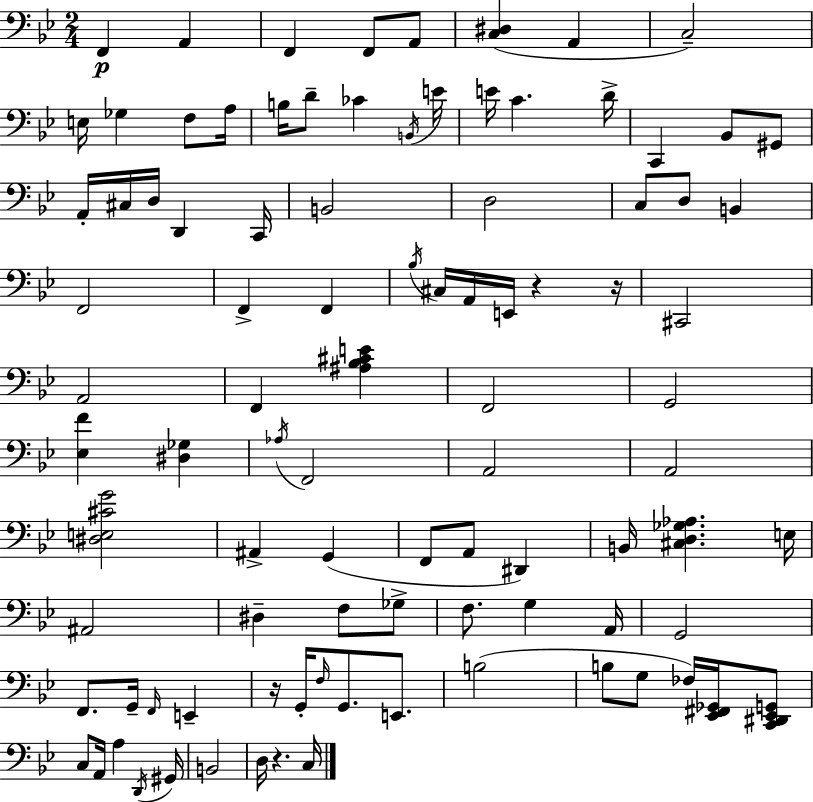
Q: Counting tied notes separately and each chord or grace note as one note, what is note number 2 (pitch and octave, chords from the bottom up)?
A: A2